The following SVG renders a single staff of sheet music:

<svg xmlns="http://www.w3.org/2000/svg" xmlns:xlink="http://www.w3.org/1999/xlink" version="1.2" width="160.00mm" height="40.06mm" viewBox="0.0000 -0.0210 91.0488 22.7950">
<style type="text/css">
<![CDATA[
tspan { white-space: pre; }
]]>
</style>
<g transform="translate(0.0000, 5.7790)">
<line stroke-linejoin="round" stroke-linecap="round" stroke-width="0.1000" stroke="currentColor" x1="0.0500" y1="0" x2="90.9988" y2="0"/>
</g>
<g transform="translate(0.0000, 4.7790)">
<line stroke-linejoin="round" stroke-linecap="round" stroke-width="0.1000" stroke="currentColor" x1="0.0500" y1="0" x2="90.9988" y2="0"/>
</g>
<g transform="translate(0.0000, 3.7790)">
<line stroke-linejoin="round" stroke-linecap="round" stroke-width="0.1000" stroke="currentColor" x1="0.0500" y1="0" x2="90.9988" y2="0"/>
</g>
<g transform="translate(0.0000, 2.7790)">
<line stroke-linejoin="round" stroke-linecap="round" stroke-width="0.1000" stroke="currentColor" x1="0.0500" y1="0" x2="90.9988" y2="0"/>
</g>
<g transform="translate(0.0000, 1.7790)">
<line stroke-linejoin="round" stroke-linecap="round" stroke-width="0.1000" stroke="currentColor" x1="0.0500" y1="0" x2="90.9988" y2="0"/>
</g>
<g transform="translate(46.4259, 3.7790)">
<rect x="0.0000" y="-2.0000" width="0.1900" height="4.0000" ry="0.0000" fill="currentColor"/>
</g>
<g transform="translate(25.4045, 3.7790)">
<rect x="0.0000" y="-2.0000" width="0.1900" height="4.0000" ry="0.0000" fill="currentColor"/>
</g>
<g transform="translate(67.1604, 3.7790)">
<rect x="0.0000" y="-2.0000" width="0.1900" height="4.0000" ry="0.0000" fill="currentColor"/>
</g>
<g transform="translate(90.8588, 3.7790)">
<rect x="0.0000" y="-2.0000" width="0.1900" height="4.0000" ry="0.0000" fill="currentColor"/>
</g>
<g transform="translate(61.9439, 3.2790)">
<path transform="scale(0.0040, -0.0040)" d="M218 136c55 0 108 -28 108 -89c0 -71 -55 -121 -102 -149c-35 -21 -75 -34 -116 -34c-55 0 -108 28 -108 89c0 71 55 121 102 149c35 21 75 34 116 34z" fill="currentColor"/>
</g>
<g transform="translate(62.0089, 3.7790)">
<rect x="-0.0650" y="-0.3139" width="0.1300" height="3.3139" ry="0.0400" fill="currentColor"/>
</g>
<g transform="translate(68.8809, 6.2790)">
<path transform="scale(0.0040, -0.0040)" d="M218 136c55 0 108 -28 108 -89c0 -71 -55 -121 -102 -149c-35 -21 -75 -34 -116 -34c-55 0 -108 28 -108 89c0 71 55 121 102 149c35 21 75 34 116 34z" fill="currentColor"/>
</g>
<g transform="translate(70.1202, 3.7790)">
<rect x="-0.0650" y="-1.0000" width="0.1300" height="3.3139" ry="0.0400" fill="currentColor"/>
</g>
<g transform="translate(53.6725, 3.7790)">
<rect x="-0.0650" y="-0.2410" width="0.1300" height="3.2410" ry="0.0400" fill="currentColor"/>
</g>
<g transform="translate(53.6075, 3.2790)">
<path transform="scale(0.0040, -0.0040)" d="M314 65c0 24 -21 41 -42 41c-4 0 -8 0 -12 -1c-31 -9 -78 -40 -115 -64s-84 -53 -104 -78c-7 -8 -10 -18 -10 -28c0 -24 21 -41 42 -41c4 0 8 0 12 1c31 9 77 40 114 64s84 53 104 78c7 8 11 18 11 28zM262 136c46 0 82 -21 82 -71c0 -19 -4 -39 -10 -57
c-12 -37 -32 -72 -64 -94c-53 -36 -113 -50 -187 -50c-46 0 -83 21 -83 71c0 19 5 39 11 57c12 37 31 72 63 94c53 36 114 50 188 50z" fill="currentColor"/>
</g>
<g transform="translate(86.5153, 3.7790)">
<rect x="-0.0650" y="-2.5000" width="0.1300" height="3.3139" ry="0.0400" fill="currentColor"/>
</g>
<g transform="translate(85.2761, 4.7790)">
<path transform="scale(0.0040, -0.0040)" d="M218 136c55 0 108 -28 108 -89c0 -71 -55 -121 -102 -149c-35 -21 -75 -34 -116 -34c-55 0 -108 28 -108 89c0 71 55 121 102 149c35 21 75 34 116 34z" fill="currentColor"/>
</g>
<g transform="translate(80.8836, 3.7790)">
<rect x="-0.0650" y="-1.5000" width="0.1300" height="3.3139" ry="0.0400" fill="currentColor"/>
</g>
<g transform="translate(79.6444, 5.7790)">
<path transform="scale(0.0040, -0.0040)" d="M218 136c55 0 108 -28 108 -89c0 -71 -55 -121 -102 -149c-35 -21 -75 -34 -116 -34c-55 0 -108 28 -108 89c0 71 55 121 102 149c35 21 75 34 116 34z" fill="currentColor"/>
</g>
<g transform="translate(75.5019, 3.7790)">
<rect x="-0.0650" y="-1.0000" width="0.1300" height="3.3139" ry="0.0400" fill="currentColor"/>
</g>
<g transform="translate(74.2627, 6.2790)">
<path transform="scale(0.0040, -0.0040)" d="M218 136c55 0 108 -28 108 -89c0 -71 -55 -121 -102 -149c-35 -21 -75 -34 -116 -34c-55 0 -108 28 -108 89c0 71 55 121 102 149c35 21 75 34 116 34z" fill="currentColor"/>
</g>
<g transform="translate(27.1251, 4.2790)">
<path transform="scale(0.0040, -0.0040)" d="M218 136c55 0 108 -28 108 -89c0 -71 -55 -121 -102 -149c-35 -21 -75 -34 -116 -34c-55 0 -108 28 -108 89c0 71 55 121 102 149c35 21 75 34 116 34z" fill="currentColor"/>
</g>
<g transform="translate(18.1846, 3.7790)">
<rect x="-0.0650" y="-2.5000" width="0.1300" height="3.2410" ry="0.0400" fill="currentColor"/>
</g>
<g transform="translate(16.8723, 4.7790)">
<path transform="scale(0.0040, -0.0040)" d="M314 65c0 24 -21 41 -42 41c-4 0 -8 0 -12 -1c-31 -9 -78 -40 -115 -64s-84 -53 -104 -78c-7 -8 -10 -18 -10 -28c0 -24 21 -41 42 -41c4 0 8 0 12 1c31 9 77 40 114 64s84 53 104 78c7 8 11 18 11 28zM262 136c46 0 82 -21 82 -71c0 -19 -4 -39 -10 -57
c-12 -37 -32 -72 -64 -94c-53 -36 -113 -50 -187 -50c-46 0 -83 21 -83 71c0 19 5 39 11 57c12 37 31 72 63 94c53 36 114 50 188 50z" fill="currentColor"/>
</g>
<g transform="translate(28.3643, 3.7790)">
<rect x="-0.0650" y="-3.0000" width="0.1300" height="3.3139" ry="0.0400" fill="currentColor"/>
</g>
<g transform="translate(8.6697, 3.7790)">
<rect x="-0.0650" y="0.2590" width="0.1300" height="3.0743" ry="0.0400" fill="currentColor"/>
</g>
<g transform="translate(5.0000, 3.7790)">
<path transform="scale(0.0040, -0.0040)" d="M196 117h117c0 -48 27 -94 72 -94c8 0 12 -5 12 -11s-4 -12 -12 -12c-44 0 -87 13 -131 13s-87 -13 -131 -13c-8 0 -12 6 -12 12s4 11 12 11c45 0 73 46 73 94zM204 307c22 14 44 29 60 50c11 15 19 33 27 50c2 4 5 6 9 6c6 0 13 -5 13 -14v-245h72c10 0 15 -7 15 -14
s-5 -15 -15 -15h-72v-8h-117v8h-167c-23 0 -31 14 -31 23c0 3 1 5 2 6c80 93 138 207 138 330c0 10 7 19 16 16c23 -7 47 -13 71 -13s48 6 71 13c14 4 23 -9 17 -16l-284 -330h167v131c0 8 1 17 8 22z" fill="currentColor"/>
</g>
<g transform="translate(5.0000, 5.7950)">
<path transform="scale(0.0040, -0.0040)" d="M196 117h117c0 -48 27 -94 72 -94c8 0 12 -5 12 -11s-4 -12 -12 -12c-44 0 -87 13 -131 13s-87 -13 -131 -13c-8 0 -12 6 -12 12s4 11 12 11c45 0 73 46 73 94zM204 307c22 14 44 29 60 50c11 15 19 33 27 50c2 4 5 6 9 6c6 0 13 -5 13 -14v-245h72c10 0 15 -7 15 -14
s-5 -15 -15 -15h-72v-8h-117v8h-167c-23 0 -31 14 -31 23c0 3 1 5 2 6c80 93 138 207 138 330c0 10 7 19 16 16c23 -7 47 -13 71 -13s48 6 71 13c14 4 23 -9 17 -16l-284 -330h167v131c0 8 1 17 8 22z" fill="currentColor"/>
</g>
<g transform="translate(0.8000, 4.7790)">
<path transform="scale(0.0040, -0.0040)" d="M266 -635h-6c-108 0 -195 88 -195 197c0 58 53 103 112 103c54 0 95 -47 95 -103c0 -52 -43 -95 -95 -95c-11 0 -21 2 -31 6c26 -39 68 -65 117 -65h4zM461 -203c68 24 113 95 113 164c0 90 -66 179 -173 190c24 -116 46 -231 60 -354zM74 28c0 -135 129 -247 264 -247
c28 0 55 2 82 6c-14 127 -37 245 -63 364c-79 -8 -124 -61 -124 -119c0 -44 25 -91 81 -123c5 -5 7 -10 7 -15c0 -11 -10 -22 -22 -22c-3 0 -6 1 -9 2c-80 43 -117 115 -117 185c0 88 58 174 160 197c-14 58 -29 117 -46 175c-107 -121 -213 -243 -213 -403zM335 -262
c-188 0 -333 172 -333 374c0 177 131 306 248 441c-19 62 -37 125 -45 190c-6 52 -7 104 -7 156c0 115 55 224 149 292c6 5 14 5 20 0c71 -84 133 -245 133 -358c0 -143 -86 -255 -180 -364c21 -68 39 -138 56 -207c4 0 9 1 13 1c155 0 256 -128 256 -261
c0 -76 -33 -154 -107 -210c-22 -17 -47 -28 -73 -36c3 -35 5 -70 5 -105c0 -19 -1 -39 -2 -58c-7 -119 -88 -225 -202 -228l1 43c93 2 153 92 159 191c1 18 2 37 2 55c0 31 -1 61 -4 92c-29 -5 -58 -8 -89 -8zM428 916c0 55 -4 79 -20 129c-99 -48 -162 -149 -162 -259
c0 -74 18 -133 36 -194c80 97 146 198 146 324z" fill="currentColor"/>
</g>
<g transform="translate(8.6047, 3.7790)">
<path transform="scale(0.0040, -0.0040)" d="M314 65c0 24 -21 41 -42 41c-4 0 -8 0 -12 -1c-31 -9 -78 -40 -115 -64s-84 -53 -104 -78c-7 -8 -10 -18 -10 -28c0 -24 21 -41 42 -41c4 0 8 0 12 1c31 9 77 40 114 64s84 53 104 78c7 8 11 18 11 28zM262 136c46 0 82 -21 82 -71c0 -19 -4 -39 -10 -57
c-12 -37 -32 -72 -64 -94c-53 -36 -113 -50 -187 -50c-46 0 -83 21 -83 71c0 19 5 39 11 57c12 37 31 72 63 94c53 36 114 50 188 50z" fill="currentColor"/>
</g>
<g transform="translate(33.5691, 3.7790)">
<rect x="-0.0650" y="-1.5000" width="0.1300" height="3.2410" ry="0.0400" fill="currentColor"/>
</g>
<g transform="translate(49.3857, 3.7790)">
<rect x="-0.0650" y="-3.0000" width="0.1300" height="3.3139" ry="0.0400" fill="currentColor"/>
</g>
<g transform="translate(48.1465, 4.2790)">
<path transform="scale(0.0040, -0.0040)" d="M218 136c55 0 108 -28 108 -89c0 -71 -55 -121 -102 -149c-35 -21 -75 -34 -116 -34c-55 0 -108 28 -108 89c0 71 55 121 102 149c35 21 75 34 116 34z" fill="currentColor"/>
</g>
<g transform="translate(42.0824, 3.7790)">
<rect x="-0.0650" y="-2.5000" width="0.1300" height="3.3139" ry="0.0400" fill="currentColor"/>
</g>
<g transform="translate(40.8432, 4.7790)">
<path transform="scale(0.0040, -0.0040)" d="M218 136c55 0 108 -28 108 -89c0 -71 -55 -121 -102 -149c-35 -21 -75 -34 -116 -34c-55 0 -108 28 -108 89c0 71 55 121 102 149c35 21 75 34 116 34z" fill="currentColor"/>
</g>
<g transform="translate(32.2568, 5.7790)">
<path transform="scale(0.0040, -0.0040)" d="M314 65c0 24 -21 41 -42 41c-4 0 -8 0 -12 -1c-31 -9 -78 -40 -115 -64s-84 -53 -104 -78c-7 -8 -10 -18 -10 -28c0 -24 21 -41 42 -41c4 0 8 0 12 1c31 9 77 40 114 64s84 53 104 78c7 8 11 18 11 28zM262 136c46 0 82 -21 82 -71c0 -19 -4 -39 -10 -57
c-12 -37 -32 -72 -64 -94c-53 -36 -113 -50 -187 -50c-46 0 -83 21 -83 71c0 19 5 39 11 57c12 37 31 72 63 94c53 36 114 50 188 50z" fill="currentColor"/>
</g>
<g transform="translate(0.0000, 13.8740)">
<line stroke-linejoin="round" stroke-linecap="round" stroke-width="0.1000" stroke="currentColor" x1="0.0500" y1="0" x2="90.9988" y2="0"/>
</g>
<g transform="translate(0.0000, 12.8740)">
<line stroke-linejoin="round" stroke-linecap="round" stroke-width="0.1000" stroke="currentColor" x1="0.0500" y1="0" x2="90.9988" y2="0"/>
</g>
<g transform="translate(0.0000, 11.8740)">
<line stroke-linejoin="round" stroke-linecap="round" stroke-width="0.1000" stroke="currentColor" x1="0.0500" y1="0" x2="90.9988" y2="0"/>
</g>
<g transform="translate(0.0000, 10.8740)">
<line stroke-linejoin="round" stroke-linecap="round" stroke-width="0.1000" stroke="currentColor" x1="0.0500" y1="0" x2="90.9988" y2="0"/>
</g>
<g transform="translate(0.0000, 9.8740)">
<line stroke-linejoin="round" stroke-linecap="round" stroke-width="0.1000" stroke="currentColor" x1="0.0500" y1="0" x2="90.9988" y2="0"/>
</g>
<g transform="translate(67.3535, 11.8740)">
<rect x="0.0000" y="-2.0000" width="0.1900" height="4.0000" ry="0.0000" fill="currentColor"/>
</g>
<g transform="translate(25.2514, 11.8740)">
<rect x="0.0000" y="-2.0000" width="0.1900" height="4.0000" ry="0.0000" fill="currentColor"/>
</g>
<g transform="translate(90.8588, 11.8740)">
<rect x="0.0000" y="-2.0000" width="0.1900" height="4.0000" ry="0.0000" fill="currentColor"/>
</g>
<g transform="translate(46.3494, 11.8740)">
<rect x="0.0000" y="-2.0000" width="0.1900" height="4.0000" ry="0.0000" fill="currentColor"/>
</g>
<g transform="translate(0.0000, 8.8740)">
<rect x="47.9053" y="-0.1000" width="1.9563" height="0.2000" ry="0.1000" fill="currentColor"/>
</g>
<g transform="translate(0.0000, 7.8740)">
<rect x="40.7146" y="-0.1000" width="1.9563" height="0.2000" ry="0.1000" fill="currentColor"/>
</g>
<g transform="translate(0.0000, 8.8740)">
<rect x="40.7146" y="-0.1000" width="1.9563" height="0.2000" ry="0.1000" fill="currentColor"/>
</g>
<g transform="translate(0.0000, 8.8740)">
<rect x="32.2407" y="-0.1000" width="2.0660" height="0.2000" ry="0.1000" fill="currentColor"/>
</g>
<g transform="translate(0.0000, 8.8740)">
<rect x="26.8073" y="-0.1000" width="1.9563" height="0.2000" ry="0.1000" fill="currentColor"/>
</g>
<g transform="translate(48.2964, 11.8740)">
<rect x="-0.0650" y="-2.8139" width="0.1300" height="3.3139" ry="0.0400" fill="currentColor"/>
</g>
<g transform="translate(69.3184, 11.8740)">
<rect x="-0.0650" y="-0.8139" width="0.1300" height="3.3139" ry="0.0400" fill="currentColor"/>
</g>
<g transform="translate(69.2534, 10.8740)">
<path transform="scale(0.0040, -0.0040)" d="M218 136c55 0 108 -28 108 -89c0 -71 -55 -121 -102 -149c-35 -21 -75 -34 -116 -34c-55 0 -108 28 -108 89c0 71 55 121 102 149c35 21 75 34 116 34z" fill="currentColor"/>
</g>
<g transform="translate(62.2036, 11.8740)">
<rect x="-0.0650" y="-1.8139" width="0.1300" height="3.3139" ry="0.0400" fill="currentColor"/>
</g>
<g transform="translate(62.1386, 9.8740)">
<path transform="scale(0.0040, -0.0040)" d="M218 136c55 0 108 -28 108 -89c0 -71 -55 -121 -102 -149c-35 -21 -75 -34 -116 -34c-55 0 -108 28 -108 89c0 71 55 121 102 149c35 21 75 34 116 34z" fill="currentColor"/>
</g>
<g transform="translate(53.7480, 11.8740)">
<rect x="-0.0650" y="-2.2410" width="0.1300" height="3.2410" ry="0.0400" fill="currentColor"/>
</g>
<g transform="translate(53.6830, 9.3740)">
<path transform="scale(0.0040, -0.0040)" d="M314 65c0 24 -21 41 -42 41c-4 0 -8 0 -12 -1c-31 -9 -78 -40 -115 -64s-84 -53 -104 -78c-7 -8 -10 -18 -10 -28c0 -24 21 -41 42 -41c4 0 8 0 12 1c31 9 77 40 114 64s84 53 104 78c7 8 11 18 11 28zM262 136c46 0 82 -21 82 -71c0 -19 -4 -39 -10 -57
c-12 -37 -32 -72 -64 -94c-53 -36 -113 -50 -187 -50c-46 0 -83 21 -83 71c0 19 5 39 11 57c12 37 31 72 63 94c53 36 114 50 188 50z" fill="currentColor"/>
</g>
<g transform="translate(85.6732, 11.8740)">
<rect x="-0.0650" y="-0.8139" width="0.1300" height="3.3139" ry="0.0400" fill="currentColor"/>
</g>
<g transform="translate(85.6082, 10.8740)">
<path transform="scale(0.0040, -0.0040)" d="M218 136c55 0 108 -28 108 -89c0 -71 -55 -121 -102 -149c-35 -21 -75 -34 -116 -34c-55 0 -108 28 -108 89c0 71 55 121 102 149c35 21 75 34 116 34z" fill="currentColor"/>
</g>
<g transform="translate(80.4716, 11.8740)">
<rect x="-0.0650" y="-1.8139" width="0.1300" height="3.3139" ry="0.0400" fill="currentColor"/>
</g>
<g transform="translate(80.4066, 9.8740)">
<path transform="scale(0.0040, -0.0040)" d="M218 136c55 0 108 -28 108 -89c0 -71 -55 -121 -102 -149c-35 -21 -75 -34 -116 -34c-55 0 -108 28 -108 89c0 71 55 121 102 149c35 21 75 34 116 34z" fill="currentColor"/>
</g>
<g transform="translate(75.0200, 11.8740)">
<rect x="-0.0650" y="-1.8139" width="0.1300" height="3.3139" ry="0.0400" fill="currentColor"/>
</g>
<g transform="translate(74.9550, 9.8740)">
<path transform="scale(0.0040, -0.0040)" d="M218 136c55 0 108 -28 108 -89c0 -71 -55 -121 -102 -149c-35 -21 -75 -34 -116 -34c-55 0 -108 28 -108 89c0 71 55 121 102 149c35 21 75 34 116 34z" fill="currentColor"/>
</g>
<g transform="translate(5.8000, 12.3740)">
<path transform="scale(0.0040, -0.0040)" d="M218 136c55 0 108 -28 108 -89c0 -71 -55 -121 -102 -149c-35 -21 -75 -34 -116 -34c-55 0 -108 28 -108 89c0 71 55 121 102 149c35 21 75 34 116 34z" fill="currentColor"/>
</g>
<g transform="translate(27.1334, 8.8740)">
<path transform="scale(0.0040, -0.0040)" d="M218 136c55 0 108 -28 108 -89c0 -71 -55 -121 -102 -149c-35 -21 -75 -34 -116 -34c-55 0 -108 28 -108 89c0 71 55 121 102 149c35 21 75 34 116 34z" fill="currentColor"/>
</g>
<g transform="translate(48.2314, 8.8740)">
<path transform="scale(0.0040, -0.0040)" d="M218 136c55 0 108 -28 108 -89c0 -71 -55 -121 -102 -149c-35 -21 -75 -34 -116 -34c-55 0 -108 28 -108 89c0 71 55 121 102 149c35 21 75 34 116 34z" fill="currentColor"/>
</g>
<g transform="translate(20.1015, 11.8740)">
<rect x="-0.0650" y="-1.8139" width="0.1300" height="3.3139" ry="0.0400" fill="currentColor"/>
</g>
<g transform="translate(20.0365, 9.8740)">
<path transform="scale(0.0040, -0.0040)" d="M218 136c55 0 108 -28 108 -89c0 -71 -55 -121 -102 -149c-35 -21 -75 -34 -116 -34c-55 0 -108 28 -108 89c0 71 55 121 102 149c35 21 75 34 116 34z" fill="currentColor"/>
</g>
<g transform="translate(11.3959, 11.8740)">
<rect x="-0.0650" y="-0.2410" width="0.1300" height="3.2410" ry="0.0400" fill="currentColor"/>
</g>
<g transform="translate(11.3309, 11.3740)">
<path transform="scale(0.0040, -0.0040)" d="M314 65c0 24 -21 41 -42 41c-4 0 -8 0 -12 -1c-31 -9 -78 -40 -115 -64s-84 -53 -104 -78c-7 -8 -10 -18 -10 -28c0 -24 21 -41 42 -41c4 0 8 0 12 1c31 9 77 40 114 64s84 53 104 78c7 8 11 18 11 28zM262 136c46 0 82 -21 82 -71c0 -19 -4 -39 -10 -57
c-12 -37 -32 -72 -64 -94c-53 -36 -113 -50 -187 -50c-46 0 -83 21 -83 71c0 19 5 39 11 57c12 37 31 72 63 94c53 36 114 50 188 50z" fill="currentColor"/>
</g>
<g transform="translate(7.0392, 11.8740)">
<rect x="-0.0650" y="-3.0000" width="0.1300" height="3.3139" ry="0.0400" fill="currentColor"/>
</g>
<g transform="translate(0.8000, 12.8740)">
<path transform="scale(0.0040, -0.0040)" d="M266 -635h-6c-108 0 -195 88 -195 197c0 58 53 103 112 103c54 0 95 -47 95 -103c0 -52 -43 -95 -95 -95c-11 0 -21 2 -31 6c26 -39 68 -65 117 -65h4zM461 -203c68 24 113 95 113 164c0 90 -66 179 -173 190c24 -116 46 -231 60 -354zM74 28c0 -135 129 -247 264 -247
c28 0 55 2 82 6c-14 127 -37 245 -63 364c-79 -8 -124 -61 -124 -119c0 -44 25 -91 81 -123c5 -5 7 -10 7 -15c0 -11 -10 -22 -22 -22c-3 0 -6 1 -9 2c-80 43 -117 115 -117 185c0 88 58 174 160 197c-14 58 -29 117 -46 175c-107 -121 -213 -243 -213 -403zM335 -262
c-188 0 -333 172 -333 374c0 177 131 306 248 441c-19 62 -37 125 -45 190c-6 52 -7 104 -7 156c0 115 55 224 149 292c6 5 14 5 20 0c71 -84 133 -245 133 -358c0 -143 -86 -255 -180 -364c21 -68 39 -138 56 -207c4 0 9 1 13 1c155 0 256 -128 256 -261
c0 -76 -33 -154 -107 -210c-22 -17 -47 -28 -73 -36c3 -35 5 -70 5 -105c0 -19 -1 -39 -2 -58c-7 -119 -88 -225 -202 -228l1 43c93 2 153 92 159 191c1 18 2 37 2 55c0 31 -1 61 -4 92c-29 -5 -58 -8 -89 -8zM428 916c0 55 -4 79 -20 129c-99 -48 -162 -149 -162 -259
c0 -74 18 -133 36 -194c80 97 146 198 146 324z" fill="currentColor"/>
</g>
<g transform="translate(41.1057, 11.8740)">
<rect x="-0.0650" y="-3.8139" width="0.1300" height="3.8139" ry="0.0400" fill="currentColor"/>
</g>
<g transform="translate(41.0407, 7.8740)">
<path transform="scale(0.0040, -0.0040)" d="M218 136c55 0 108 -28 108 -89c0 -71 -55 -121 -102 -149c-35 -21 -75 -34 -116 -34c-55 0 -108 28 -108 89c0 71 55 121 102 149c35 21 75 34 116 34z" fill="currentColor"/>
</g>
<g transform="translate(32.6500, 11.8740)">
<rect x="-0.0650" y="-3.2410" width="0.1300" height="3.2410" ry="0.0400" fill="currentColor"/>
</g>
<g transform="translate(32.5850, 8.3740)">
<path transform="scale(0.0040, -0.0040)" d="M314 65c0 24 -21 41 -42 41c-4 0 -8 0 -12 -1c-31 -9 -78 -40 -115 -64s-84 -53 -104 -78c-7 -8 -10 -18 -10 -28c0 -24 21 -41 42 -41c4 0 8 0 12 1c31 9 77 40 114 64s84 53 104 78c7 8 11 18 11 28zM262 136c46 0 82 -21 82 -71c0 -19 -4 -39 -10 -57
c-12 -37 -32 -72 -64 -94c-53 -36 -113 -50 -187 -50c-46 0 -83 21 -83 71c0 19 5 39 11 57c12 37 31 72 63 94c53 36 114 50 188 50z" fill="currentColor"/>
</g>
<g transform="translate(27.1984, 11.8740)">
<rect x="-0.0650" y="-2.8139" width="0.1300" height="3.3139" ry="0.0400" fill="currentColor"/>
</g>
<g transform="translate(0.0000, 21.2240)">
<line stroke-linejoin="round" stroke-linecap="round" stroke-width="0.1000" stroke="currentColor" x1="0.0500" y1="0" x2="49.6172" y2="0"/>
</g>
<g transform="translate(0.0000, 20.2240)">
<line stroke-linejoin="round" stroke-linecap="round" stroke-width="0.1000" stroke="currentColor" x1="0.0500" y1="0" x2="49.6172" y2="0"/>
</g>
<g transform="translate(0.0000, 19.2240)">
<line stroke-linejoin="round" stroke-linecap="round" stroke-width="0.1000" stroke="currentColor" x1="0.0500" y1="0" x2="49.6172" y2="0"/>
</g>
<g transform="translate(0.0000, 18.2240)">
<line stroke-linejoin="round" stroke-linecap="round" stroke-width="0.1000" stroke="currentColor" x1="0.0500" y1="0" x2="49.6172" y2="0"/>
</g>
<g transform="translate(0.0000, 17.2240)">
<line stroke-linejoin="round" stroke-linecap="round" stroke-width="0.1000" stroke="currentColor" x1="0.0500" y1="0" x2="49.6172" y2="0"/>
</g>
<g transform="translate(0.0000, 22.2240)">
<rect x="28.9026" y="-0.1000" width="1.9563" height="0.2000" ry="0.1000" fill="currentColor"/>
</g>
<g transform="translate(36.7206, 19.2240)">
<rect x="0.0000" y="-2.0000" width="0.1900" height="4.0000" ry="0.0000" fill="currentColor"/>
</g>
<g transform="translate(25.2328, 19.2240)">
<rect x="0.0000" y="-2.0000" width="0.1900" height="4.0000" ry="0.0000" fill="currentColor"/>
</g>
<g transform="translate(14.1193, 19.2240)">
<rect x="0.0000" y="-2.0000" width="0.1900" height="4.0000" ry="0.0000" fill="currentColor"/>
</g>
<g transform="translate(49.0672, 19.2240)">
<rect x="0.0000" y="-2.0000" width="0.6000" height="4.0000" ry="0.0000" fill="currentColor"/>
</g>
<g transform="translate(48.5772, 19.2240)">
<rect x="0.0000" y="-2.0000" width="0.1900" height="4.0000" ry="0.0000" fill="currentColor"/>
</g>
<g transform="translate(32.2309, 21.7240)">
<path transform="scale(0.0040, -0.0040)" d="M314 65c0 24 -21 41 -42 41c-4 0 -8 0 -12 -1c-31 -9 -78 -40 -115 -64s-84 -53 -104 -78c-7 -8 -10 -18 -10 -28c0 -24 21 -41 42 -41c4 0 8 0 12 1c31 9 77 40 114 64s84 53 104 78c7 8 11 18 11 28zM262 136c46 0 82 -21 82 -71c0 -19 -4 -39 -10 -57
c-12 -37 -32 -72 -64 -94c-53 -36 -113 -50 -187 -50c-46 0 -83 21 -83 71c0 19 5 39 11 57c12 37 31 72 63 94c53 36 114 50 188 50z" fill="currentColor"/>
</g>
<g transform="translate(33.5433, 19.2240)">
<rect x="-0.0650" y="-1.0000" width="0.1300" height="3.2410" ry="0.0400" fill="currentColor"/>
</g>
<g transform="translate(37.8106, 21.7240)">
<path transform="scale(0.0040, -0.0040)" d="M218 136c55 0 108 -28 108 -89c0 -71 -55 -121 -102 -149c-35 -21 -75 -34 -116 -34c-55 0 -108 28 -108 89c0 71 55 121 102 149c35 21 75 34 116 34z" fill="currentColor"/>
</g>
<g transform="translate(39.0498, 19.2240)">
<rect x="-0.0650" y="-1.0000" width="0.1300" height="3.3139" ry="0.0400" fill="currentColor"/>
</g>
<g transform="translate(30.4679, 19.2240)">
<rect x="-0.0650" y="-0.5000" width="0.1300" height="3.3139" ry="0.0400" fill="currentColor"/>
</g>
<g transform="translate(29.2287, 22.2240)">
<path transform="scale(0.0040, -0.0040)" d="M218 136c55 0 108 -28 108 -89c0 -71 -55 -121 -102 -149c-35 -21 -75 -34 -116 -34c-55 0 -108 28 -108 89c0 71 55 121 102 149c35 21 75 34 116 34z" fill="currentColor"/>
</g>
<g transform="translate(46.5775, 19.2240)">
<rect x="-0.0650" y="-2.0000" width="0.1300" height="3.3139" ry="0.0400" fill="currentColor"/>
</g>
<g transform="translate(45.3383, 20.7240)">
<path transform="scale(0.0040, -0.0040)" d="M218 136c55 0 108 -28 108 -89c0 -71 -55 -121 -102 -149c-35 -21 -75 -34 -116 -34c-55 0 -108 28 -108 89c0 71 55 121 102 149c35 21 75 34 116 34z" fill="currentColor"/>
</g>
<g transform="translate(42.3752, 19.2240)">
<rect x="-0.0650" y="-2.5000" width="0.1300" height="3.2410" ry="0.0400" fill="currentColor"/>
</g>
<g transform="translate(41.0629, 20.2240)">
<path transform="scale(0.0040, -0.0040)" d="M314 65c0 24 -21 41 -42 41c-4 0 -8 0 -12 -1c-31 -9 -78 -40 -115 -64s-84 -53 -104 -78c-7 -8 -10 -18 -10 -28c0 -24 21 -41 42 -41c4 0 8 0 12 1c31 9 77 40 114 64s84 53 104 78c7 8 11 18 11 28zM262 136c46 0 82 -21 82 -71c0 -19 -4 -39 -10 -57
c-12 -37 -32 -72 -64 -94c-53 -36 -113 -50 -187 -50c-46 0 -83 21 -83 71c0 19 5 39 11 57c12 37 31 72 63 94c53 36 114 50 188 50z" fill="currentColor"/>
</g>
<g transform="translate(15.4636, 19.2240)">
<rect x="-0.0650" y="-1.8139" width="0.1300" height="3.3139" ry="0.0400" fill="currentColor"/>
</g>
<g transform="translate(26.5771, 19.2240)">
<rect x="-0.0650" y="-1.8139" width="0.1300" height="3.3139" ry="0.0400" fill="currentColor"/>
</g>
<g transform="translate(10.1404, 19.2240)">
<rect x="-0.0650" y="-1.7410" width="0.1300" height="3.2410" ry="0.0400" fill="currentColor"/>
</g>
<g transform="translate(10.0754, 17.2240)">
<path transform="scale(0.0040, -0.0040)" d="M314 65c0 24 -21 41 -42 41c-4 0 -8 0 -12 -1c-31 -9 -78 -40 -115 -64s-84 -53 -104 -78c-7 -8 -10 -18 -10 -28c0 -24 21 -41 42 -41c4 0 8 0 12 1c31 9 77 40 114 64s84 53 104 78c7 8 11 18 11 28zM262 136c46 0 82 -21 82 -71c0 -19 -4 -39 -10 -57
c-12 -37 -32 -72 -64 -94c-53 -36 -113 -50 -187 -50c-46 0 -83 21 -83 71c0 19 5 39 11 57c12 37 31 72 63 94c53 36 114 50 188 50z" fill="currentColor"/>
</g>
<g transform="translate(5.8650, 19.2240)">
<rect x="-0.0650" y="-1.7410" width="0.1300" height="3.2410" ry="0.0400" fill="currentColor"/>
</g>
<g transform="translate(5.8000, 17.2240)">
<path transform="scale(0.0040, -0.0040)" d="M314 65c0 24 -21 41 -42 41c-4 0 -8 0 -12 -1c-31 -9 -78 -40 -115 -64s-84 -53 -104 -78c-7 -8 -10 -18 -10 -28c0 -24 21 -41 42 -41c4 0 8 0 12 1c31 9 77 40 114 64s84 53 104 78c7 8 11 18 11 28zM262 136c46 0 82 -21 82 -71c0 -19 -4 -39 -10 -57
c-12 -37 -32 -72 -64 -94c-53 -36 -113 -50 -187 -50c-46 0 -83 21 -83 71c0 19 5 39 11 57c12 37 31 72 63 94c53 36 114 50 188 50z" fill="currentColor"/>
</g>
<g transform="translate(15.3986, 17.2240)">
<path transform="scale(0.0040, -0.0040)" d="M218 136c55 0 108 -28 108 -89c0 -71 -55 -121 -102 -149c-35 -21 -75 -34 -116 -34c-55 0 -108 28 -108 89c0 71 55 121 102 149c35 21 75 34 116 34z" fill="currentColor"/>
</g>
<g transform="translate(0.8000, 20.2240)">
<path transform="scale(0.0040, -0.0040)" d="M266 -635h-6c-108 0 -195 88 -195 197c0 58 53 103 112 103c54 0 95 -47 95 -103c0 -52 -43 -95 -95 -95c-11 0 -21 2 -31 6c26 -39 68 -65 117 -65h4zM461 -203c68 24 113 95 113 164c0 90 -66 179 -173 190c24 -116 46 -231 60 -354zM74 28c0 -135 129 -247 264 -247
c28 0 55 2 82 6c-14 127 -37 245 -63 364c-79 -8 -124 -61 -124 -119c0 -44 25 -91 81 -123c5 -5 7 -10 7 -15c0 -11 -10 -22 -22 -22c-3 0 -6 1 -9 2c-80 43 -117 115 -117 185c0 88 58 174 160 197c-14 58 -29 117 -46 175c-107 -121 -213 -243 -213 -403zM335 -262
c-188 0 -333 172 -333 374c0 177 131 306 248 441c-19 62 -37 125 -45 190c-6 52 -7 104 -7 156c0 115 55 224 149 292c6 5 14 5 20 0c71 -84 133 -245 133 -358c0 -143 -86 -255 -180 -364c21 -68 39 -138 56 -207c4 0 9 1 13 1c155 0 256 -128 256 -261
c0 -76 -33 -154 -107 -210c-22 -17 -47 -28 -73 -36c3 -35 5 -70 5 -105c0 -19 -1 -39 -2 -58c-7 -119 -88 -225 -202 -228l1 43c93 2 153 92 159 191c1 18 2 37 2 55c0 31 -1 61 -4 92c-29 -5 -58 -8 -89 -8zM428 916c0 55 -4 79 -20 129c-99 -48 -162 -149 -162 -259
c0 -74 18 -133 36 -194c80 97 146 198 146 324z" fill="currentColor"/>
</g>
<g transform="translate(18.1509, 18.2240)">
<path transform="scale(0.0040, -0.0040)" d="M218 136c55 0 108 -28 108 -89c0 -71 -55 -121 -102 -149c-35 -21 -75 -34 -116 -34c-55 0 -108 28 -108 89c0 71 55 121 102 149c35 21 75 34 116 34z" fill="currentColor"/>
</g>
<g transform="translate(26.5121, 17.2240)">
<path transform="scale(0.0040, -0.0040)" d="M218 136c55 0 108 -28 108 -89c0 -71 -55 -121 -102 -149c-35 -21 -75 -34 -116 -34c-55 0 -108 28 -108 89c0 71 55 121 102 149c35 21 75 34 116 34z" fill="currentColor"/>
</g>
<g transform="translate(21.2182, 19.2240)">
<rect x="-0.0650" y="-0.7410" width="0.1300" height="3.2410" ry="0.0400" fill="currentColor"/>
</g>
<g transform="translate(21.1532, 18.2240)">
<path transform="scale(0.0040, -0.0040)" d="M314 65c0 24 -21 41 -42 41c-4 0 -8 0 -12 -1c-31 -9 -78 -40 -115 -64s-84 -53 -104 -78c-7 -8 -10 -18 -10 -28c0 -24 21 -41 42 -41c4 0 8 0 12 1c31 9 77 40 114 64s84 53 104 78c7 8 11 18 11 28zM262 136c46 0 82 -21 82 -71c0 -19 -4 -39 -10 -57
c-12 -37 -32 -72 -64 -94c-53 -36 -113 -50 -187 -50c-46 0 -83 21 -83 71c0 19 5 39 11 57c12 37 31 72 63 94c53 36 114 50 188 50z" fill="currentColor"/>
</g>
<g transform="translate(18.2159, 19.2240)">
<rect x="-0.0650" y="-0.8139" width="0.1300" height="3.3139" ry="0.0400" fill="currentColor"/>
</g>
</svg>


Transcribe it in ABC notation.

X:1
T:
M:4/4
L:1/8
K:C
B4 G4 | A2 E4 G2 | A2 c4 c2 | D2 D2 E2 G2 |
A2 c4 f2 | a2 b4 c'2 | a2 g4 f2 | d2 f2 f2 d2 |
f4 f4 | f2 d2 d4 | f2 C2 D4 | D2 G4 F2 |]